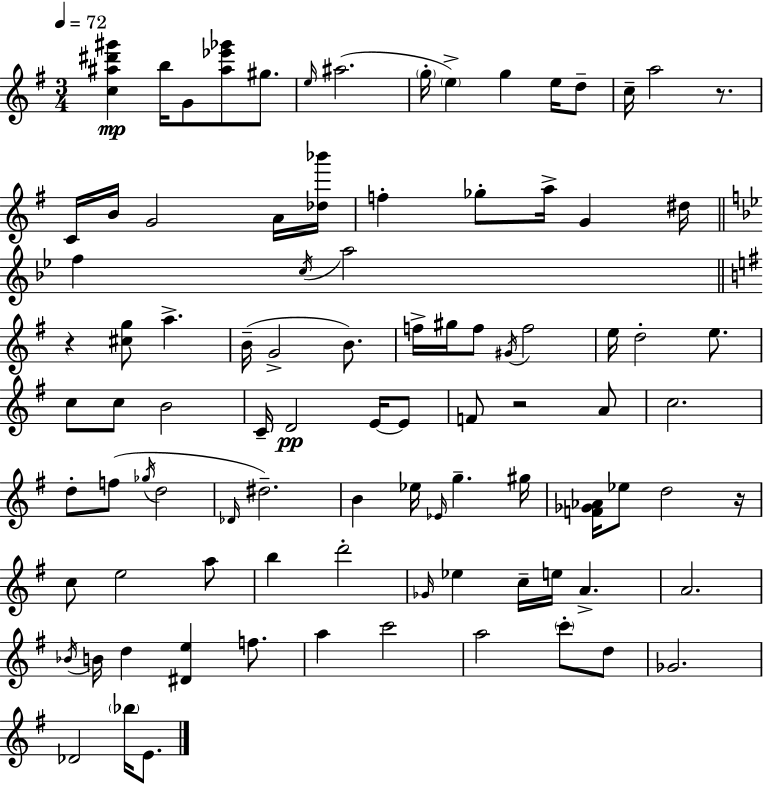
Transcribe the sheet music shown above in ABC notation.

X:1
T:
M:3/4
L:1/8
Q:1/4=72
K:G
!mp![c^a^d'^g']2 b/2 =G [^a_e'_g'] ^g3/2 | {e/2} (^a6 | .g/2 !accent!e2) g2 e/2 !tenuto!d | !tenuto!c/2 a4 z3/2 |
C/2 B/2 G4 A/2 [_d_b']/2 | .=f2 ._g !accent!a/2 =G2 ^d/2 ||
K:Gm
f2 {/c/2} a4 ||
K:G
z2 [^cg] !accent!a3 | (!tenuto!B/2 !accent!G4 B3/2) | !accent!=f/2 ^g/2 =f {/^G/2} =f4 | e/2 .d4 e3/2 |
c c B4 | !tenuto!C/2 !pp!D4 E/2- E | =F z4 A | c6 |
.d (=f {/_g/2} d4 | {_D/2} !tenuto!^d6) | B2 _e/2 {_E/2} !tenuto!g3 ^g/2 | [=F_G_A]/2 _e d4 z/2 |
c e4 a | b2 .d'4 | {_G/2} _e2 !tenuto!c/2 =e/2 !accent!A3 | A6 |
{/_B/2} =B/2 d2 [^De]2 =f3/2 | a2 c'4 | a4 .c' d | _G6 |
_D4 _b/2 E3/2 |]